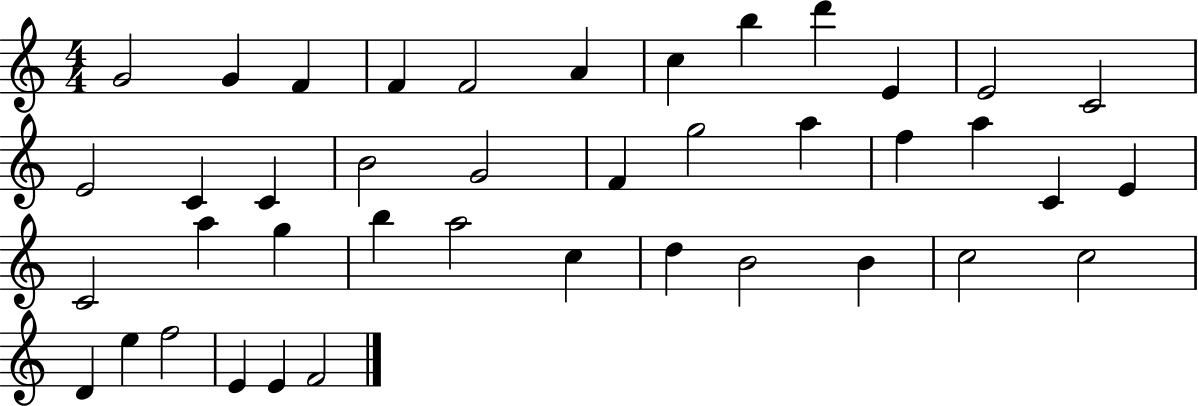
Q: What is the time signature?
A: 4/4